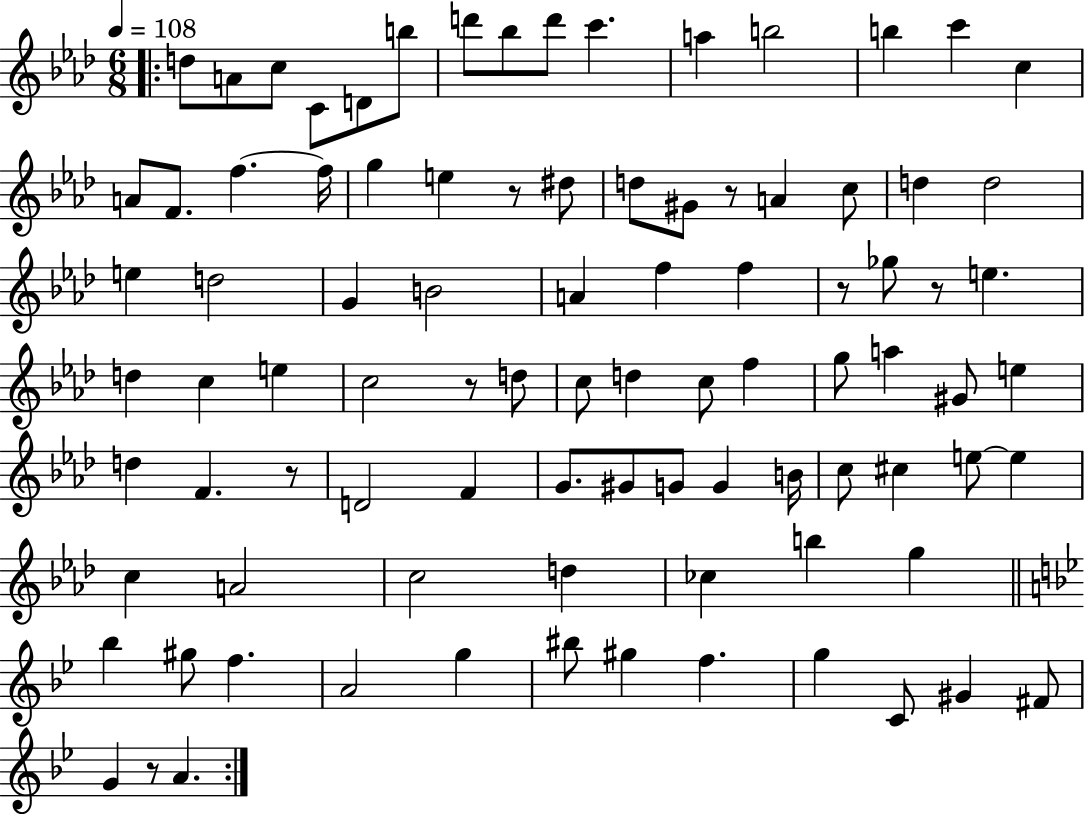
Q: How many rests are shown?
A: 7